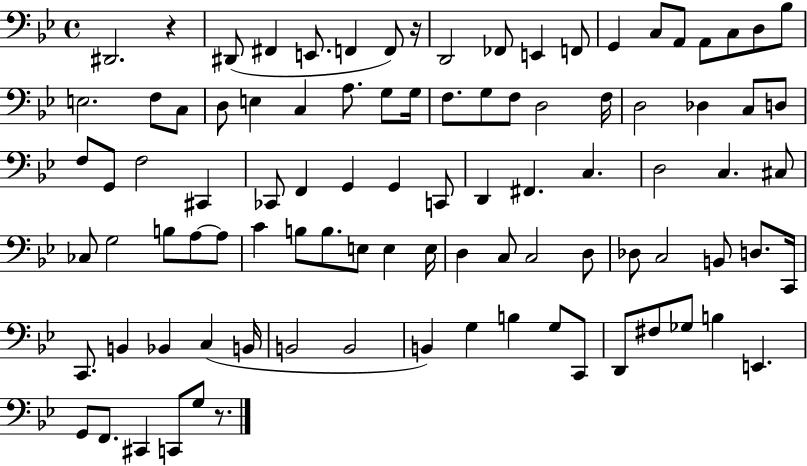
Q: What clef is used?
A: bass